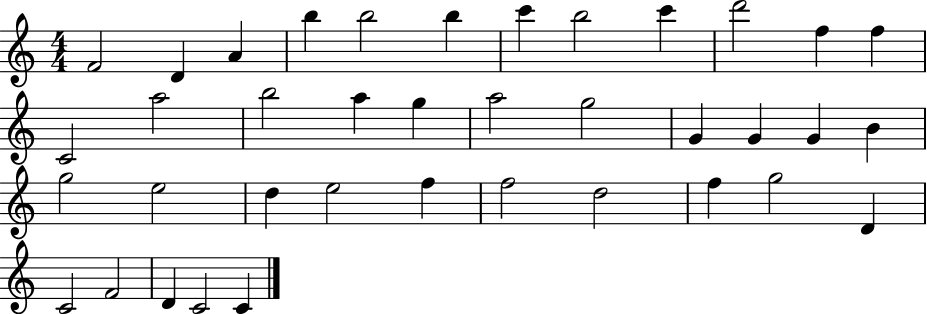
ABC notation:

X:1
T:
M:4/4
L:1/8
K:C
F4 D2 A2 | b2 b4 b2 | c'2 b4 c'2 | d'4 f2 f2 |
C4 a4 | b4 a2 g2 | a4 g4 | G2 G2 G2 B2 |
g4 e4 | d2 e4 f2 | f4 d4 | f2 g4 D2 |
C4 F4 | D2 C4 C2 |]